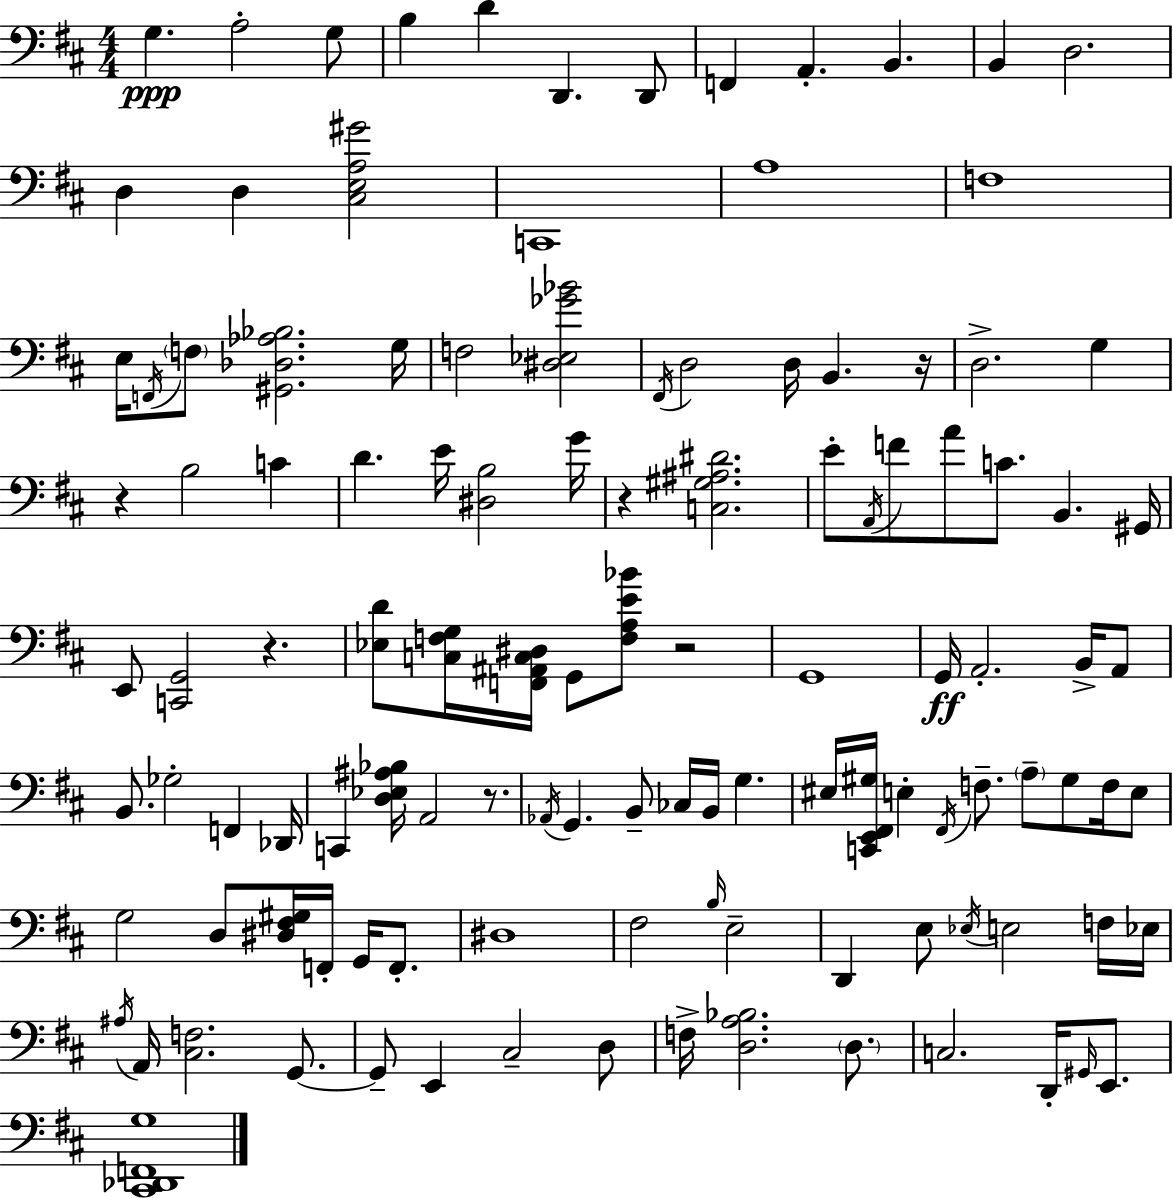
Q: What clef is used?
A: bass